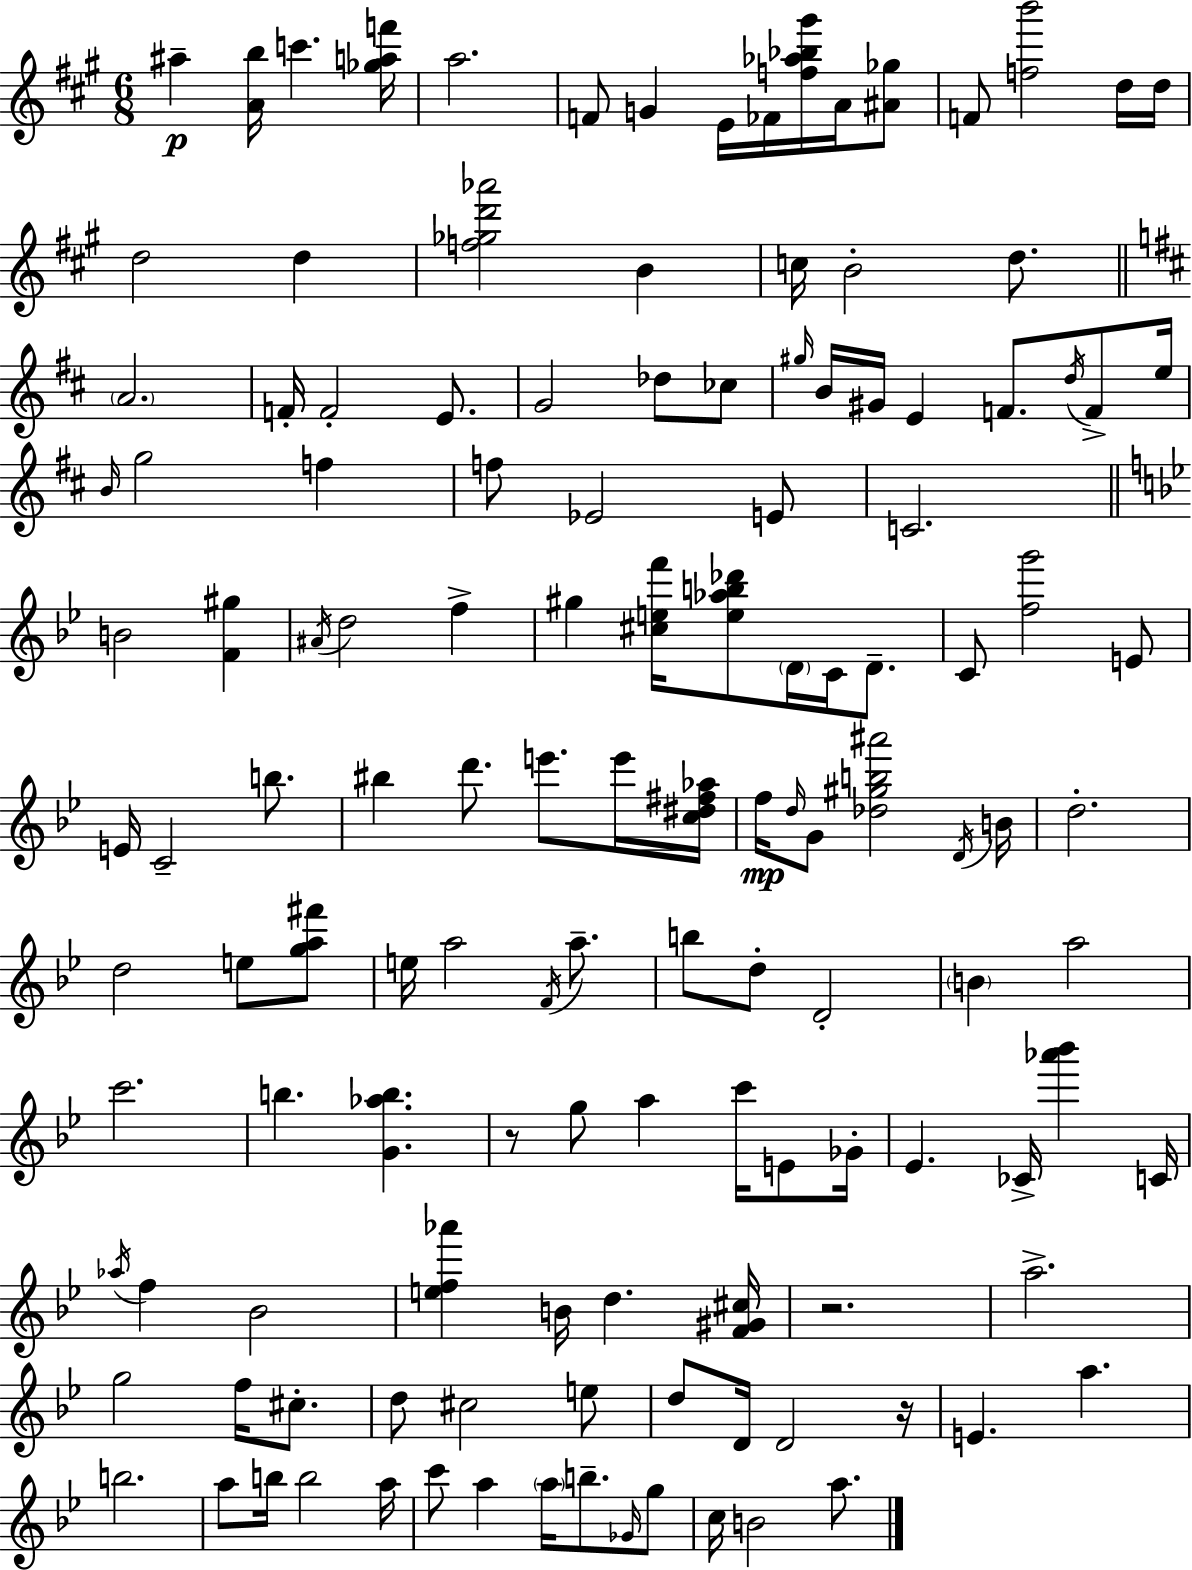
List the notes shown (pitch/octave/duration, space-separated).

A#5/q [A4,B5]/s C6/q. [Gb5,A5,F6]/s A5/h. F4/e G4/q E4/s Fb4/s [F5,Ab5,Bb5,G#6]/s A4/s [A#4,Gb5]/e F4/e [F5,B6]/h D5/s D5/s D5/h D5/q [F5,Gb5,D6,Ab6]/h B4/q C5/s B4/h D5/e. A4/h. F4/s F4/h E4/e. G4/h Db5/e Cb5/e {G#5/s} B4/s G#4/s E4/q F4/e. {D5/s} F4/e E5/s {B4/s} G5/h F5/q F5/e Eb4/h E4/e C4/h. B4/h [F4,G#5]/q {A#4/s} D5/h F5/q G#5/q [C#5,E5,F6]/s [E5,Ab5,B5,Db6]/e D4/s C4/s D4/e. C4/e [F5,G6]/h E4/e E4/s C4/h B5/e. B#5/q D6/e. E6/e. E6/s [C5,D#5,F#5,Ab5]/s F5/s {D5/s} G4/e [Db5,G#5,B5,A#6]/h {D4/s} B4/s D5/h. D5/h E5/e [G5,A5,F#6]/e E5/s A5/h {F4/s} A5/e. B5/e D5/e D4/h B4/q A5/h C6/h. B5/q. [G4,Ab5,B5]/q. R/e G5/e A5/q C6/s E4/e Gb4/s Eb4/q. Cb4/s [Ab6,Bb6]/q C4/s {Ab5/s} F5/q Bb4/h [E5,F5,Ab6]/q B4/s D5/q. [F4,G#4,C#5]/s R/h. A5/h. G5/h F5/s C#5/e. D5/e C#5/h E5/e D5/e D4/s D4/h R/s E4/q. A5/q. B5/h. A5/e B5/s B5/h A5/s C6/e A5/q A5/s B5/e. {Gb4/s} G5/e C5/s B4/h A5/e.